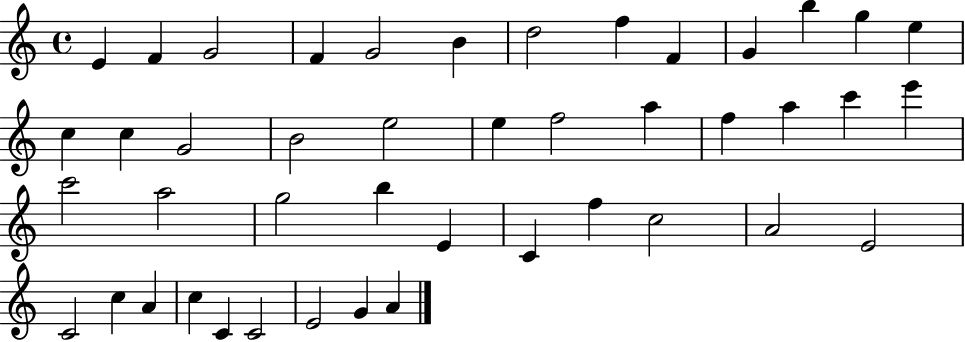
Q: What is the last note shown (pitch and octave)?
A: A4